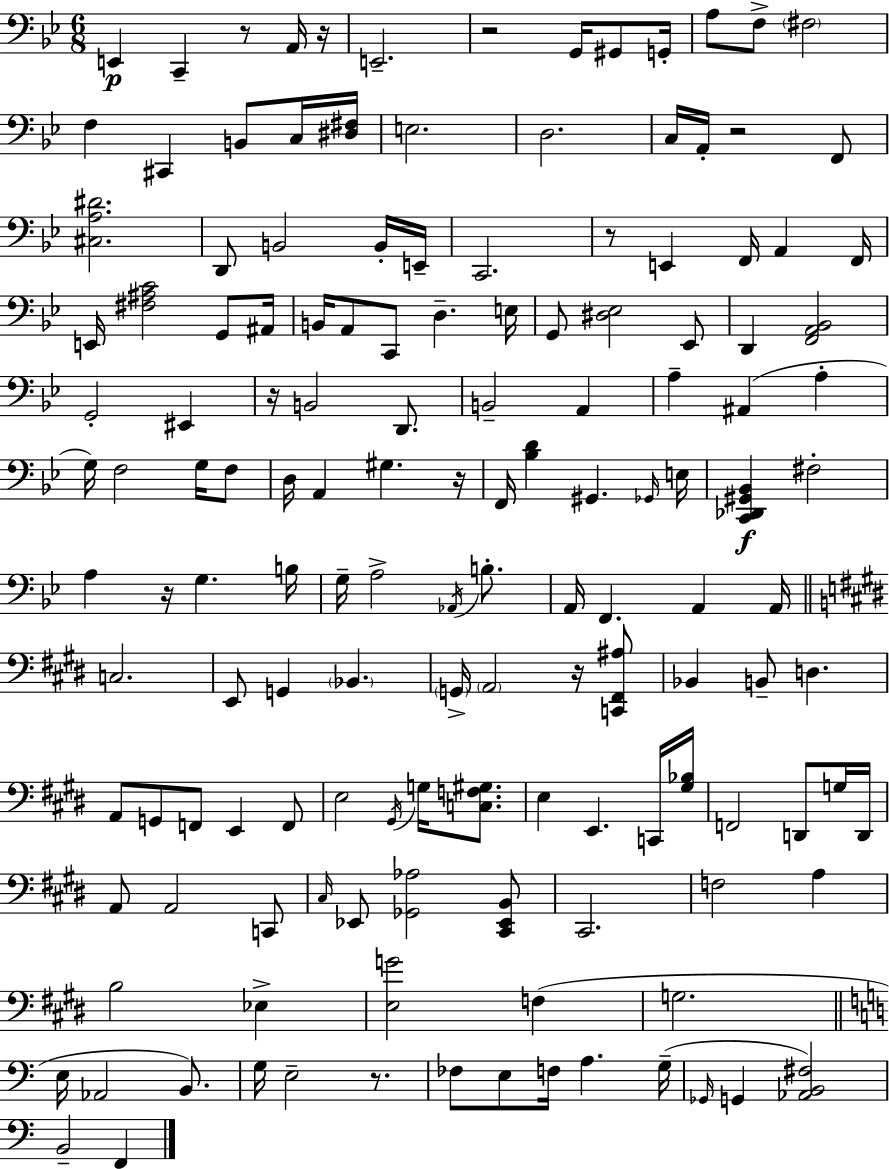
{
  \clef bass
  \numericTimeSignature
  \time 6/8
  \key bes \major
  e,4\p c,4-- r8 a,16 r16 | e,2.-- | r2 g,16 gis,8 g,16-. | a8 f8-> \parenthesize fis2 | \break f4 cis,4 b,8 c16 <dis fis>16 | e2. | d2. | c16 a,16-. r2 f,8 | \break <cis a dis'>2. | d,8 b,2 b,16-. e,16-- | c,2. | r8 e,4 f,16 a,4 f,16 | \break e,16 <fis ais c'>2 g,8 ais,16 | b,16 a,8 c,8 d4.-- e16 | g,8 <dis ees>2 ees,8 | d,4 <f, a, bes,>2 | \break g,2-. eis,4 | r16 b,2 d,8. | b,2-- a,4 | a4-- ais,4( a4-. | \break g16) f2 g16 f8 | d16 a,4 gis4. r16 | f,16 <bes d'>4 gis,4. \grace { ges,16 } e16 | <c, des, gis, bes,>4\f fis2-. | \break a4 r16 g4. b16 | g16-- a2-> \acciaccatura { aes,16 } b8.-. | a,16 f,4. a,4 a,16 | \bar "||" \break \key e \major c2. | e,8 g,4 \parenthesize bes,4. | \parenthesize g,16-> \parenthesize a,2 r16 <c, fis, ais>8 | bes,4 b,8-- d4. | \break a,8 g,8 f,8 e,4 f,8 | e2 \acciaccatura { gis,16 } g16 <c f gis>8. | e4 e,4. c,16 <gis bes>16 | f,2 d,8 g16 d,16 | \break a,8 a,2 c,8 | \grace { cis16 } ees,8 <ges, aes>2 <cis, ees, b,>8 | cis,2. | f2 a4 | \break b2 ees4-> | <e g'>2 f4( | g2. | \bar "||" \break \key a \minor e16 aes,2 b,8.) | g16 e2-- r8. | fes8 e8 f16 a4. g16--( | \grace { ges,16 } g,4 <aes, b, fis>2) | \break b,2-- f,4 | \bar "|."
}